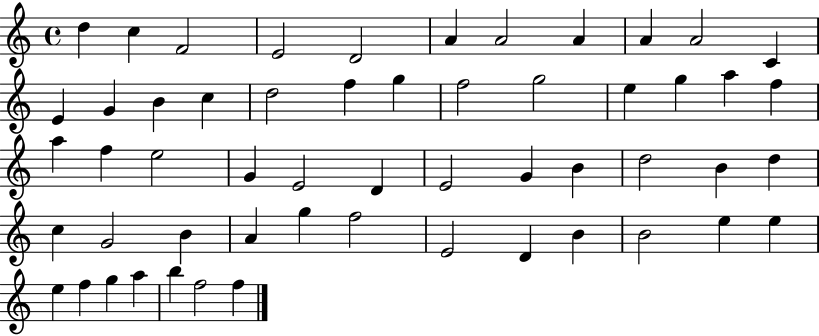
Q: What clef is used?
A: treble